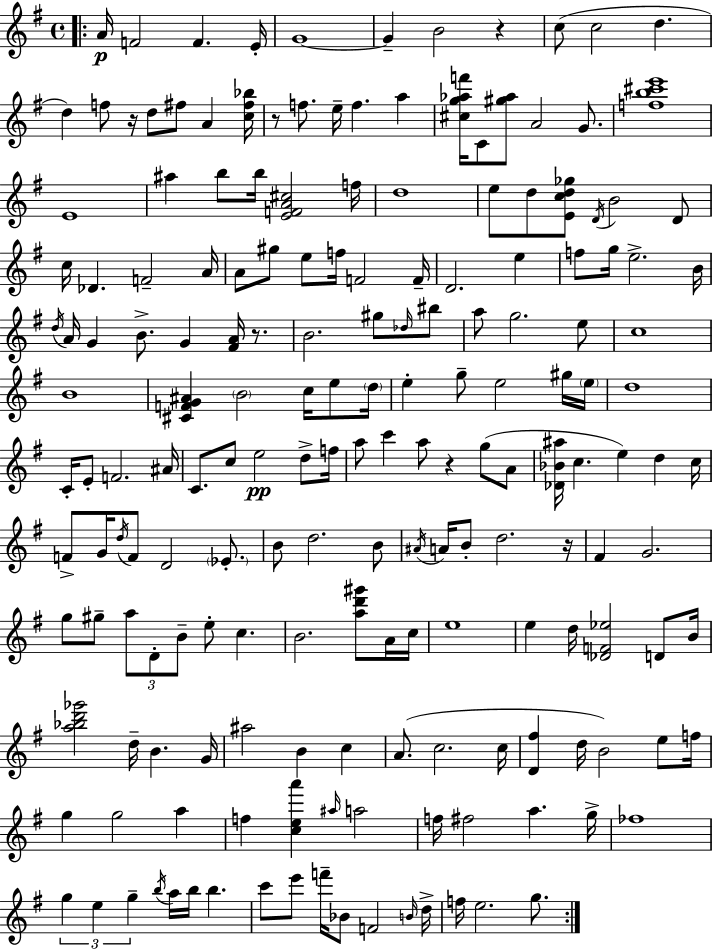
A4/s F4/h F4/q. E4/s G4/w G4/q B4/h R/q C5/e C5/h D5/q. D5/q F5/e R/s D5/e F#5/e A4/q [C5,F#5,Bb5]/s R/e F5/e. E5/s F5/q. A5/q [C#5,G5,Ab5,F6]/s C4/e [G#5,Ab5]/e A4/h G4/e. [F5,B5,C#6,E6]/w E4/w A#5/q B5/e B5/s [E4,F4,A4,C#5]/h F5/s D5/w E5/e D5/e [E4,C5,D5,Gb5]/e {D4/s} B4/h D4/e C5/s Db4/q. F4/h A4/s A4/e G#5/e E5/e F5/s F4/h F4/s D4/h. E5/q F5/e G5/s E5/h. B4/s {D5/s} A4/s G4/q B4/e. G4/q [F#4,A4]/s R/e. B4/h. G#5/e {Db5/s} B#5/e A5/e G5/h. E5/e C5/w B4/w [C#4,F4,G4,A#4]/q B4/h C5/s E5/e D5/s E5/q G5/e E5/h G#5/s E5/s D5/w C4/s E4/e F4/h. A#4/s C4/e. C5/e E5/h D5/e F5/s A5/e C6/q A5/e R/q G5/e A4/e [Db4,Bb4,A#5]/s C5/q. E5/q D5/q C5/s F4/e G4/s {D5/s} F4/e D4/h Eb4/e. B4/e D5/h. B4/e {A#4/s} A4/s B4/e D5/h. R/s F#4/q G4/h. G5/e G#5/e 3(A5/e D4/e B4/e) E5/e C5/q. B4/h. [A5,D6,G#6]/e A4/s C5/s E5/w E5/q D5/s [Db4,F4,Eb5]/h D4/e B4/s [A5,Bb5,D6,Gb6]/h D5/s B4/q. G4/s A#5/h B4/q C5/q A4/e. C5/h. C5/s [D4,F#5]/q D5/s B4/h E5/e F5/s G5/q G5/h A5/q F5/q [C5,E5,A6]/q {A#5/s} A5/h F5/s F#5/h A5/q. G5/s Fb5/w 3(G5/q E5/q G5/q) {B5/s} A5/s B5/s B5/q. C6/e E6/e F6/s Bb4/e F4/h {B4/s} D5/s F5/s E5/h. G5/e.